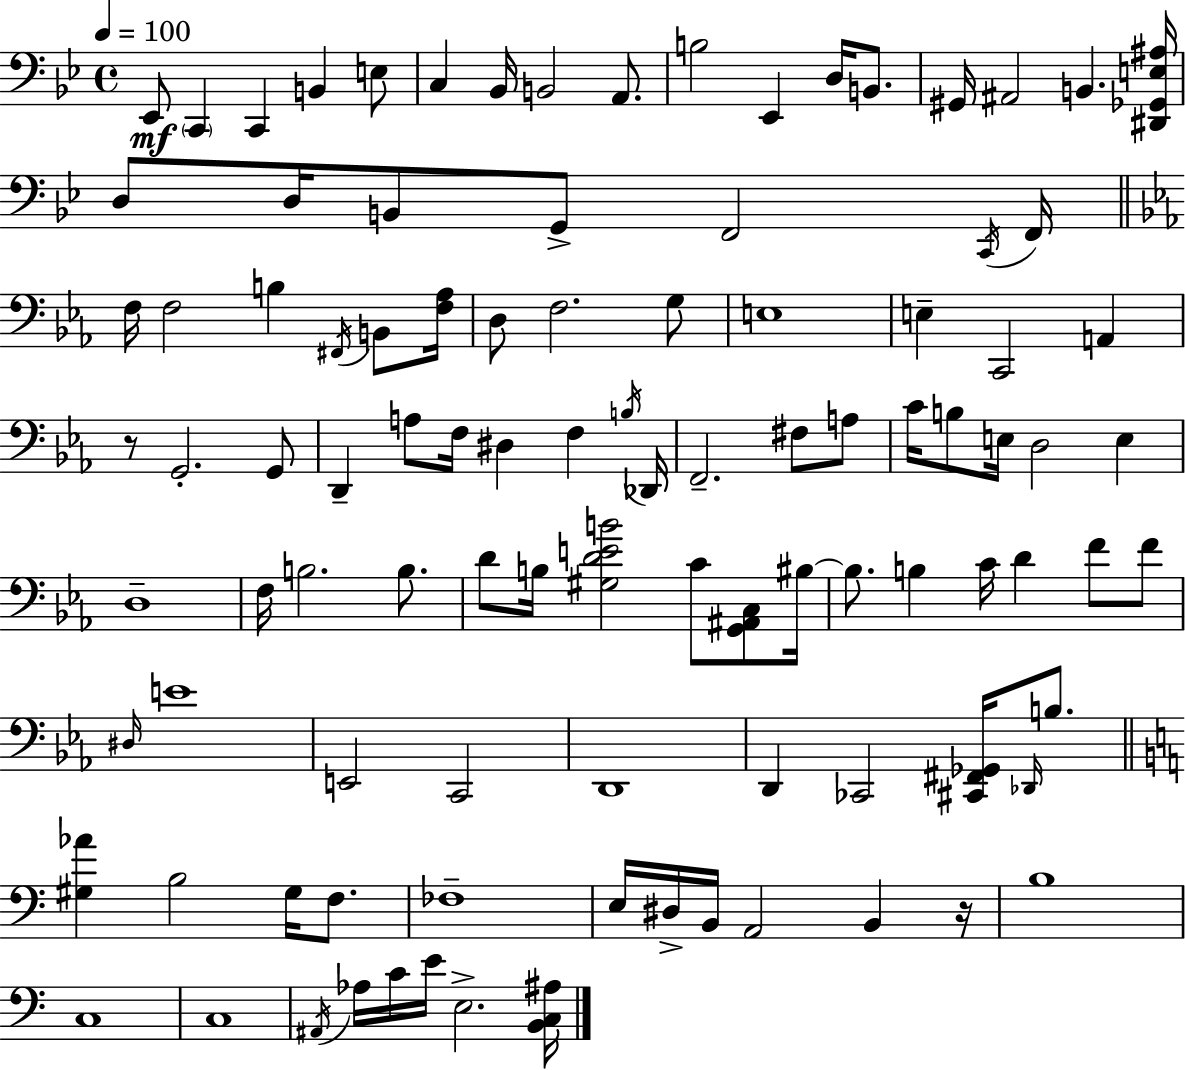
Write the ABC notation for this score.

X:1
T:
M:C
L:1/8
Q:1/4=100
K:Bb clef=bass
!mf!E,, C,,2 C,,2 =B,,2 =E, | C,2 B,,/2 =B,,4 A,,3/2 | =B,4 E,,2 D,/2 =B,,3/2 | ^G,,/2 ^A,,4 =B,,3 [^D,,_G,,=E,^A,]/2 |
D, D,/2 =B,, !accent!G,, F,,4 {/C,,/2} F,,/2 ||
K:Cm clef=bass
F,/2 F,4 =B,2 {/^F,,/2} =B,, [=F,A,]/2 | D, F,6 G, | =E,8 | !tenuto!=E,2 C,,4 =A,,2 |
z .G,,6 G,, | !tenuto!D,,2 =A, F,/2 ^D,2 F,2 {/=B,/2} _D,,/2 | !tenuto!F,,6 ^F, =A, | C/2 =B, =E,/2 D,4 =E,2 |
!tenuto!D,8 | F,/2 =B,6 =B,3/2 | D =B,/2 [^G,D=E=B]4 C [=G,,^A,,C,] ^B,/2- | ^B,3/2 =B,2 C/2 D2 F F |
{^D,/2} =E8 | =E,,4 C,,4 | D,,8 | D,,2 _C,,4 [^C,,^F,,_G,,]/2 {_D,,/2} =B,3/2 ||
K:C clef=bass
[^G,_A]2 B,4 ^G,/2 F,3/2 | !tenuto!_F,8 | E,/2 !accent!^D,/2 B,,/2 A,,4 B,,2 z/2 | B,8 |
C,8 | C,8 | {/^A,,/2} _A,/2 C/2 E/2 !accent!E,6 [B,,C,^A,]/2 |]